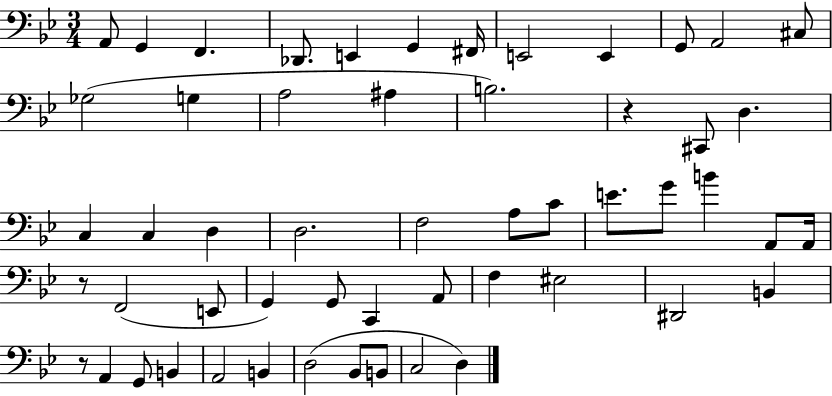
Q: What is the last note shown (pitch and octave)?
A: D3